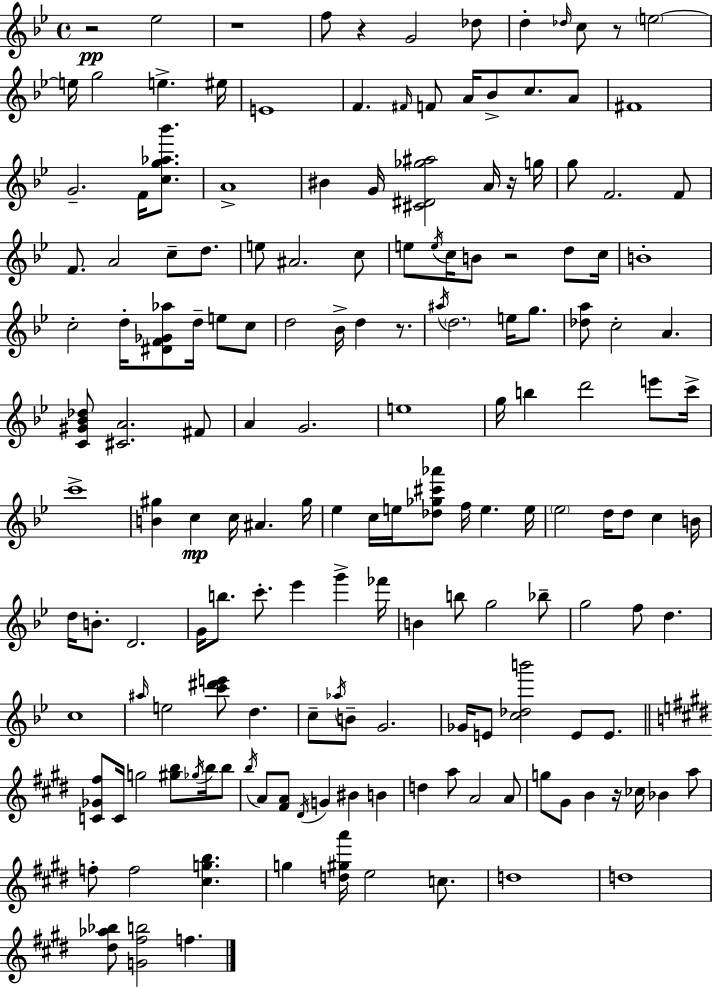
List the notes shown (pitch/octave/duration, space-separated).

R/h Eb5/h R/w F5/e R/q G4/h Db5/e D5/q {Db5/s} C5/e R/e E5/h E5/s G5/h E5/q. E#5/s E4/w F4/q. {F#4/s} F4/e A4/s Bb4/e C5/e. A4/e F#4/w G4/h. F4/s [C5,G5,Ab5,Bb6]/e. A4/w B#4/q G4/s [C#4,D#4,Gb5,A#5]/h A4/s R/s G5/s G5/e F4/h. F4/e F4/e. A4/h C5/e D5/e. E5/e A#4/h. C5/e E5/e {E5/s} C5/s B4/e R/h D5/e C5/s B4/w C5/h D5/s [D#4,F4,Gb4,Ab5]/e D5/s E5/e C5/e D5/h Bb4/s D5/q R/e. {A#5/s} D5/h. E5/s G5/e. [Db5,A5]/e C5/h A4/q. [C4,G#4,Bb4,Db5]/e [C#4,A4]/h. F#4/e A4/q G4/h. E5/w G5/s B5/q D6/h E6/e C6/s C6/w [B4,G#5]/q C5/q C5/s A#4/q. G#5/s Eb5/q C5/s E5/s [Db5,Gb5,C#6,Ab6]/e F5/s E5/q. E5/s Eb5/h D5/s D5/e C5/q B4/s D5/s B4/e. D4/h. G4/s B5/e. C6/e. Eb6/q G6/q Fb6/s B4/q B5/e G5/h Bb5/e G5/h F5/e D5/q. C5/w {A#5/s} E5/h [C6,D#6,E6]/e D5/q. C5/e {Ab5/s} B4/e G4/h. Gb4/s E4/e [C5,Db5,B6]/h E4/e E4/e. [C4,Gb4,F#5]/e C4/s G5/h [G#5,B5]/e {Gb5/s} B5/s B5/e {B5/s} A4/e [F#4,A4]/e {D#4/s} G4/q B#4/q B4/q D5/q A5/e A4/h A4/e G5/e G#4/e B4/q R/s Cb5/s Bb4/q A5/e F5/e F5/h [C#5,G5,B5]/q. G5/q [D5,G#5,A6]/s E5/h C5/e. D5/w D5/w [D#5,Ab5,Bb5]/e [G4,F#5,B5]/h F5/q.